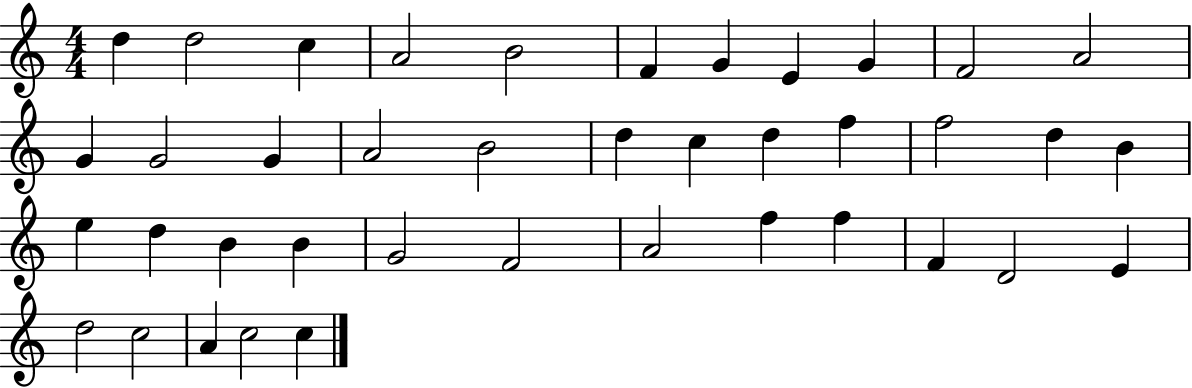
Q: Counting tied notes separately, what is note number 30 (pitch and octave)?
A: A4